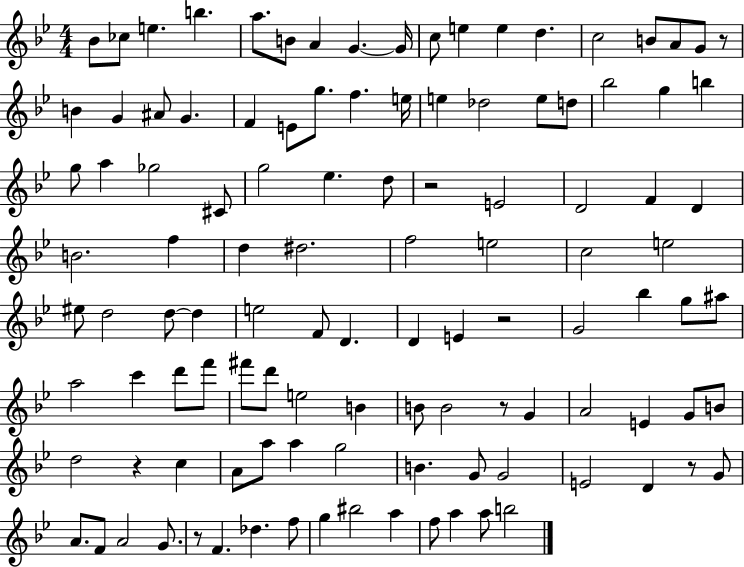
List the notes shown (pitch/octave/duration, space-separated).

Bb4/e Cb5/e E5/q. B5/q. A5/e. B4/e A4/q G4/q. G4/s C5/e E5/q E5/q D5/q. C5/h B4/e A4/e G4/e R/e B4/q G4/q A#4/e G4/q. F4/q E4/e G5/e. F5/q. E5/s E5/q Db5/h E5/e D5/e Bb5/h G5/q B5/q G5/e A5/q Gb5/h C#4/e G5/h Eb5/q. D5/e R/h E4/h D4/h F4/q D4/q B4/h. F5/q D5/q D#5/h. F5/h E5/h C5/h E5/h E#5/e D5/h D5/e D5/q E5/h F4/e D4/q. D4/q E4/q R/h G4/h Bb5/q G5/e A#5/e A5/h C6/q D6/e F6/e F#6/e D6/e E5/h B4/q B4/e B4/h R/e G4/q A4/h E4/q G4/e B4/e D5/h R/q C5/q A4/e A5/e A5/q G5/h B4/q. G4/e G4/h E4/h D4/q R/e G4/e A4/e. F4/e A4/h G4/e. R/e F4/q. Db5/q. F5/e G5/q B#5/h A5/q F5/e A5/q A5/e B5/h